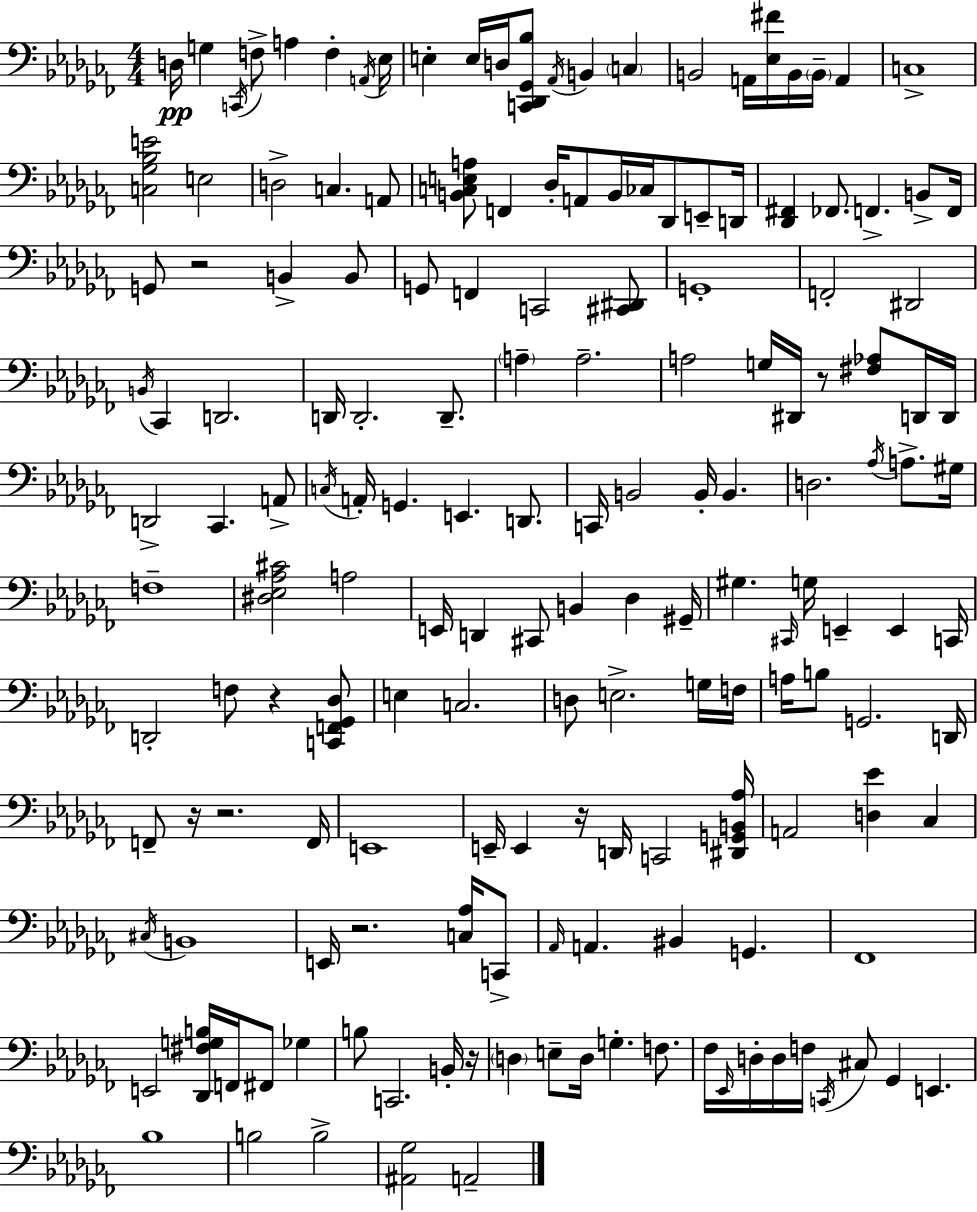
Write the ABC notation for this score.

X:1
T:
M:4/4
L:1/8
K:Abm clef=bass
!pp!=D,/2 =G,2 {/=C,,/2} !accent!=F, =A,2 .=F,2 {/=A,,/2} E,/2 | .=E,2 =E,/2 =D,/2 [=C,,_D,,G,,B,] {/A,,/2} =B,,2 =C,2 | =B,,4 =A,,/2 [E,^F]/2 =B,,/2 !tenuto!=B,,/2 =A,,2 | !accent!=C,8 |
[=C,G,B,=E]4 =E,4 | !accent!=D,4 =C,3 =A,, | [=B,,=C,=E,=A,] =F,,2 .D,/2 =A,, =B,,/2 _C,/2 D,, !tenuto!=E,, =D,,/2 | [D,,^F,,]2 _F,,3/2 !accent!=F,,3 !accent!=B,, =F,,/2 |
=G,, z4 !accent!=B,,2 =B,, | =G,, =F,,2 =C,,4 [^C,,^D,,] | .=G,,8 | .=F,,4 ^D,,4 |
{/=B,,/2} C,,2 =D,,6 | =D,,/2 .=D,,6 !tenuto!=D,,3/2 | !tenuto!=A,2 !tenuto!=A,6 | =A,4 =G,/2 ^D,,/2 z [^F,_A,] =D,,/2 =D,,/2 |
!accent!=D,,4 C,,3 !accent!=A,, | {/=C,/2} .=A,,/2 =G,,3 =E,,3 =D,,3/2 | =C,,/2 =B,,4 .=B,,/2 =B,,3 | =D,6 {/A,/2} !accent!=A,3/2 ^G,/2 |
!tenuto!=F,8 | [^D,E,A,^C]4 =A,4 | =E,,/2 =D,,2 ^C,, =B,,2 _D,2 !tenuto!^G,,/2 | ^G,3 {^C,,/2} =G,/2 !tenuto!=E,,2 =E,,2 =C,,/2 |
.=D,,4 =F, z2 [=C,,=F,,G,,_D,] | =E,2 =C,6 | =D, !accent!=E,6 =G,/2 =F,/2 | =A,/2 =B, =G,,6 =D,,/2 |
!tenuto!=F,, z/2 z6 =F,,/2 | =E,,8 | !tenuto!=E,,/2 =E,,2 z/2 =D,,/2 =C,,4 [^D,,=G,,=B,,A,]/2 | =A,,4 [=D,E]2 C,2 |
{/^C,/2} =B,,8 | =E,,/2 z6 [=C,A,]/2 !accent!=C,, | {A,,/2} =A,,3 ^B,,2 =G,,3 | F,,8 |
=E,,4 [D,,^F,=G,=B,]/2 =F,,/2 ^F,, _G,2 | =B, =C,,6 .=B,,/2 z/2 | =D,2 !tenuto!=E, =D,/2 .=G,3 =F,3/2 | F,/2 {E,,/2} .=D,/2 =D,/2 =F,/2 {/=C,,/2} ^C, G,,2 =E,,3 |
B,8 | =B,4 !accent!=B,4 | [^A,,G,]4 !tenuto!=A,,4 |]